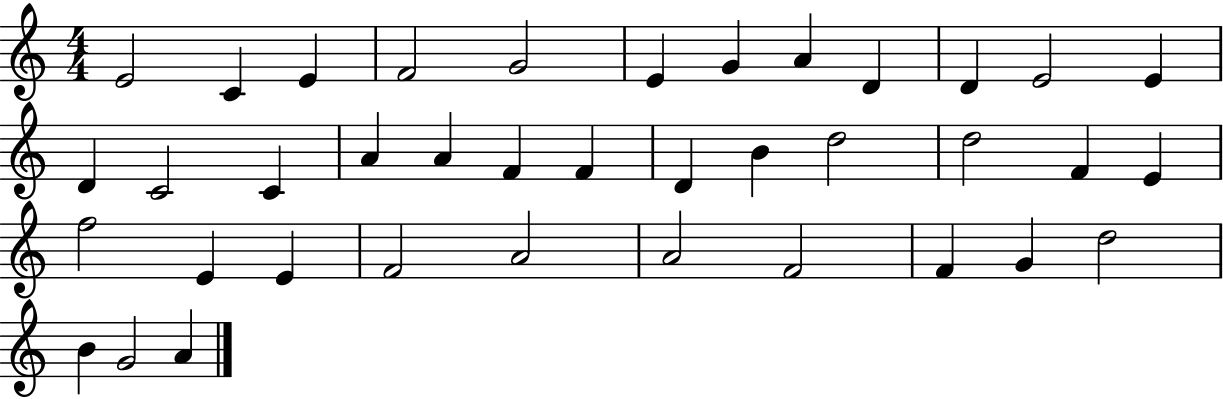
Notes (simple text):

E4/h C4/q E4/q F4/h G4/h E4/q G4/q A4/q D4/q D4/q E4/h E4/q D4/q C4/h C4/q A4/q A4/q F4/q F4/q D4/q B4/q D5/h D5/h F4/q E4/q F5/h E4/q E4/q F4/h A4/h A4/h F4/h F4/q G4/q D5/h B4/q G4/h A4/q